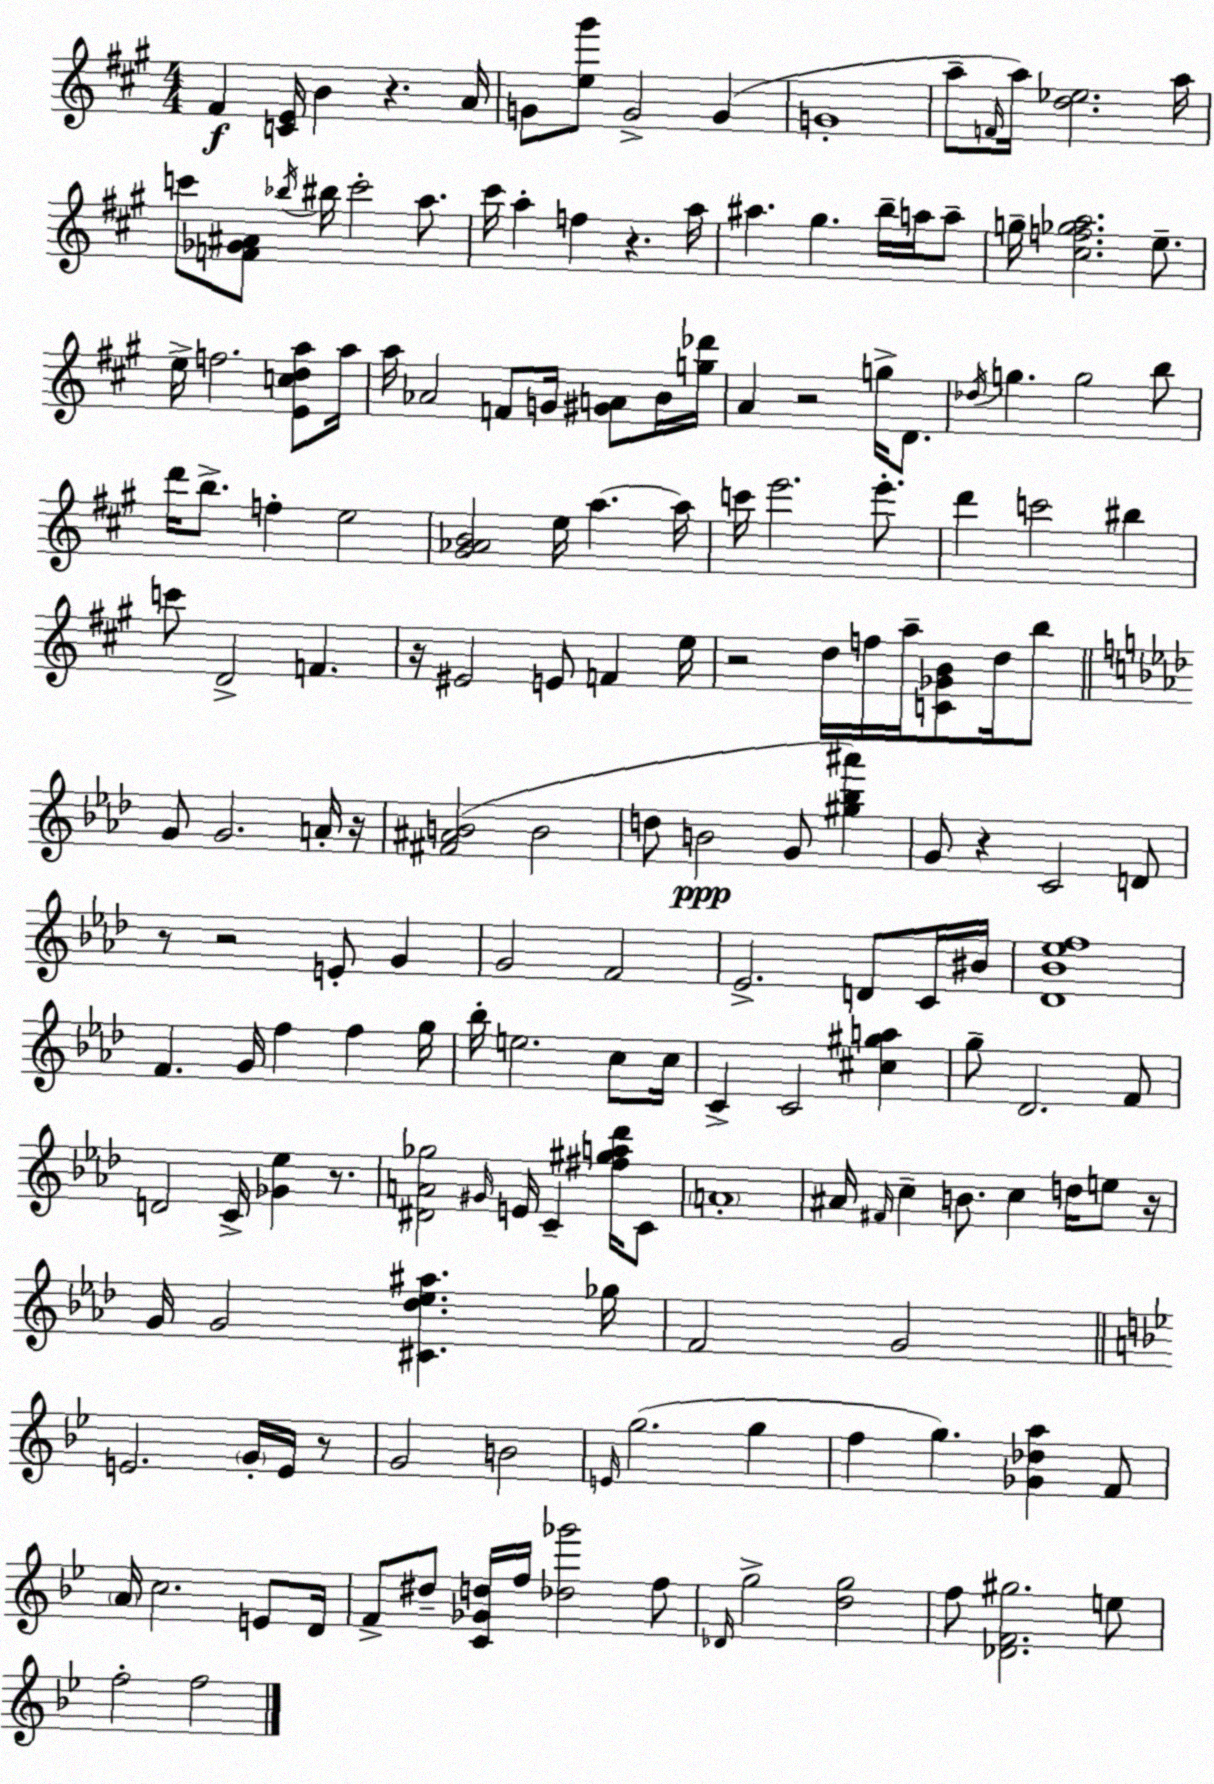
X:1
T:
M:4/4
L:1/8
K:A
!f!F2 [=CE]/2 B2 z3 A/2 | =G [e^g'] !accent!=G4 (=G2 | .=G8 | !tenuto!a {=F/2} a/2) [d_e]6 a/2 |
=c' [=F_G^A] {/_b/2} ^b/2 .=c'4 =a3/2 | c'/2 .a2 =f2 z3 a/2 | ^a3 g3 !tenuto!b/2 =a/2 !tenuto!=a | !tenuto!=g/2 [c=f_ga]6 !tenuto!e3/2 |
!accent!e/2 =f6 [E=cda] a/2 | a/2 _A4 =F =G/2 [^G=A] B/2 [=g_d']/2 | A2 z4 !accent!=g/2 D3/2 | {/_d/2} =g3 =g4 b |
d'/2 !accent!b3/2 .=f2 e4 | [G_AB]4 e/2 =a3- =a/2 | =c'/2 e'6 .e'3/2 | d'2 =c'4 ^b2 |
=c' !accent!D4 =F3 | z/2 ^E4 =E =F2 =e/2 | z4 d/2 =f/2 !tenuto!a/2 [=C_GB] d/2 b ||
K:Fm
G G6 .=A/2 z/2 | ([^F^A=B]4 =B4 | =d !ppp!=B4 G [^g_b^a']2) | G z2 C4 =D |
z z4 .=E G2 | G4 F4 | !accent!E6 =D C/2 ^B/2 | [DBef]8 |
F3 G/2 f2 f2 g/2 | .b/2 =e6 c c/2 | !accent!C2 C4 [^c^g=a]2 | !tenuto!g D6 F |
=D4 !accent!C/2 [_Ge]2 z3/2 | [^D=A_g]4 {^G/2} =E/2 !tenuto!C2 [^f^g=a_d']/2 C | .=A8 | ^A/2 {^F/2} !tenuto!c2 =B3/2 c2 =d/2 =e z/2 |
G/2 G4 [^Cde^a]3 _g/2 | F4 G4 ||
K:Bb
=E6 .G/2 =E/2 z | G4 =B4 | {=E/2} (g6 g2 | f2 g3) [_G_da]2 F |
A/2 c6 =E D/2 | !accent!F !tenuto!^d [C_G=d]/2 f/2 [_d_g']4 f | {_D/2} !accent!g4 [=dg]4 | f [_DF^g]6 =e |
.f4 f4 |]